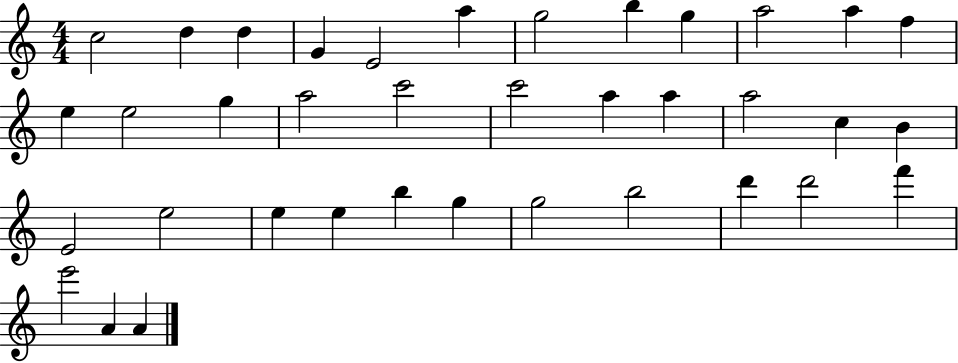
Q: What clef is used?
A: treble